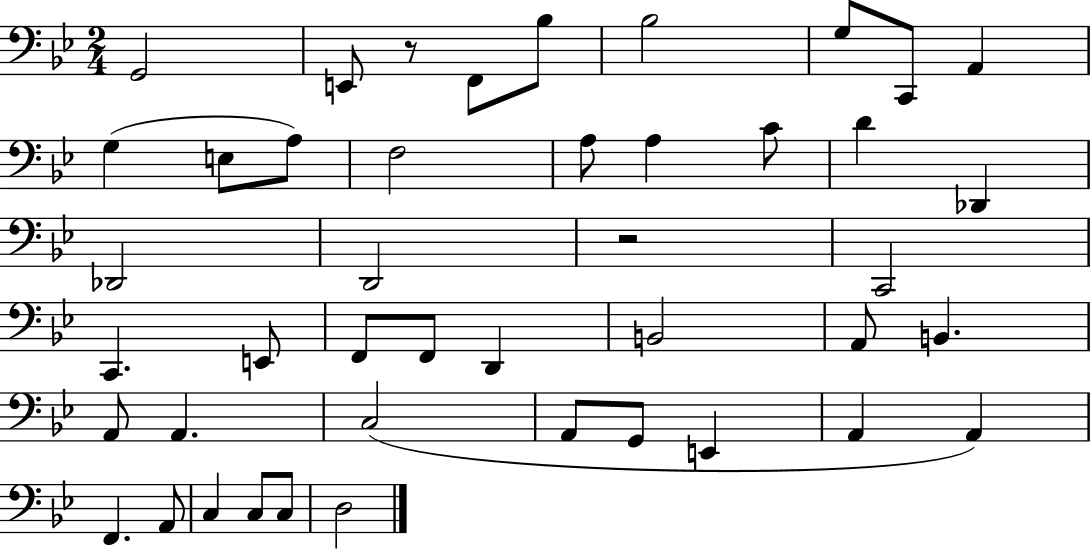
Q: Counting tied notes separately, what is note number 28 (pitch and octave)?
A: B2